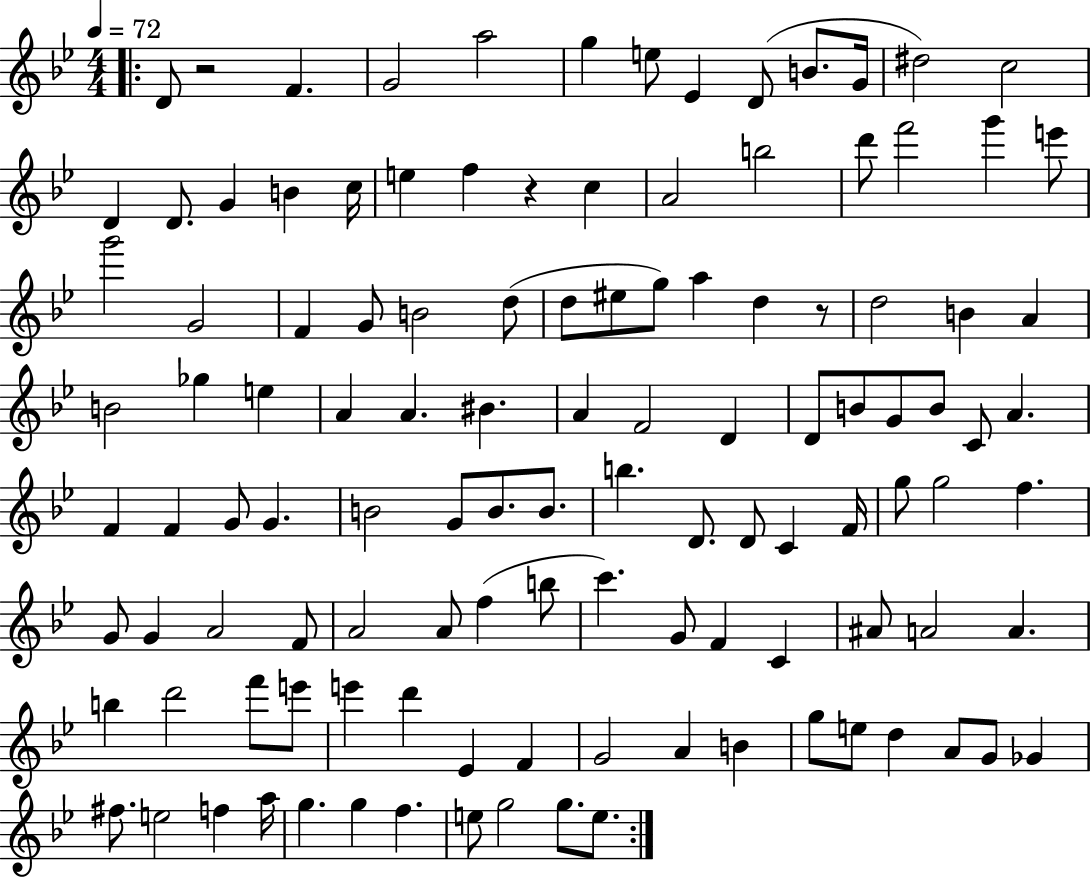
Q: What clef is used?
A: treble